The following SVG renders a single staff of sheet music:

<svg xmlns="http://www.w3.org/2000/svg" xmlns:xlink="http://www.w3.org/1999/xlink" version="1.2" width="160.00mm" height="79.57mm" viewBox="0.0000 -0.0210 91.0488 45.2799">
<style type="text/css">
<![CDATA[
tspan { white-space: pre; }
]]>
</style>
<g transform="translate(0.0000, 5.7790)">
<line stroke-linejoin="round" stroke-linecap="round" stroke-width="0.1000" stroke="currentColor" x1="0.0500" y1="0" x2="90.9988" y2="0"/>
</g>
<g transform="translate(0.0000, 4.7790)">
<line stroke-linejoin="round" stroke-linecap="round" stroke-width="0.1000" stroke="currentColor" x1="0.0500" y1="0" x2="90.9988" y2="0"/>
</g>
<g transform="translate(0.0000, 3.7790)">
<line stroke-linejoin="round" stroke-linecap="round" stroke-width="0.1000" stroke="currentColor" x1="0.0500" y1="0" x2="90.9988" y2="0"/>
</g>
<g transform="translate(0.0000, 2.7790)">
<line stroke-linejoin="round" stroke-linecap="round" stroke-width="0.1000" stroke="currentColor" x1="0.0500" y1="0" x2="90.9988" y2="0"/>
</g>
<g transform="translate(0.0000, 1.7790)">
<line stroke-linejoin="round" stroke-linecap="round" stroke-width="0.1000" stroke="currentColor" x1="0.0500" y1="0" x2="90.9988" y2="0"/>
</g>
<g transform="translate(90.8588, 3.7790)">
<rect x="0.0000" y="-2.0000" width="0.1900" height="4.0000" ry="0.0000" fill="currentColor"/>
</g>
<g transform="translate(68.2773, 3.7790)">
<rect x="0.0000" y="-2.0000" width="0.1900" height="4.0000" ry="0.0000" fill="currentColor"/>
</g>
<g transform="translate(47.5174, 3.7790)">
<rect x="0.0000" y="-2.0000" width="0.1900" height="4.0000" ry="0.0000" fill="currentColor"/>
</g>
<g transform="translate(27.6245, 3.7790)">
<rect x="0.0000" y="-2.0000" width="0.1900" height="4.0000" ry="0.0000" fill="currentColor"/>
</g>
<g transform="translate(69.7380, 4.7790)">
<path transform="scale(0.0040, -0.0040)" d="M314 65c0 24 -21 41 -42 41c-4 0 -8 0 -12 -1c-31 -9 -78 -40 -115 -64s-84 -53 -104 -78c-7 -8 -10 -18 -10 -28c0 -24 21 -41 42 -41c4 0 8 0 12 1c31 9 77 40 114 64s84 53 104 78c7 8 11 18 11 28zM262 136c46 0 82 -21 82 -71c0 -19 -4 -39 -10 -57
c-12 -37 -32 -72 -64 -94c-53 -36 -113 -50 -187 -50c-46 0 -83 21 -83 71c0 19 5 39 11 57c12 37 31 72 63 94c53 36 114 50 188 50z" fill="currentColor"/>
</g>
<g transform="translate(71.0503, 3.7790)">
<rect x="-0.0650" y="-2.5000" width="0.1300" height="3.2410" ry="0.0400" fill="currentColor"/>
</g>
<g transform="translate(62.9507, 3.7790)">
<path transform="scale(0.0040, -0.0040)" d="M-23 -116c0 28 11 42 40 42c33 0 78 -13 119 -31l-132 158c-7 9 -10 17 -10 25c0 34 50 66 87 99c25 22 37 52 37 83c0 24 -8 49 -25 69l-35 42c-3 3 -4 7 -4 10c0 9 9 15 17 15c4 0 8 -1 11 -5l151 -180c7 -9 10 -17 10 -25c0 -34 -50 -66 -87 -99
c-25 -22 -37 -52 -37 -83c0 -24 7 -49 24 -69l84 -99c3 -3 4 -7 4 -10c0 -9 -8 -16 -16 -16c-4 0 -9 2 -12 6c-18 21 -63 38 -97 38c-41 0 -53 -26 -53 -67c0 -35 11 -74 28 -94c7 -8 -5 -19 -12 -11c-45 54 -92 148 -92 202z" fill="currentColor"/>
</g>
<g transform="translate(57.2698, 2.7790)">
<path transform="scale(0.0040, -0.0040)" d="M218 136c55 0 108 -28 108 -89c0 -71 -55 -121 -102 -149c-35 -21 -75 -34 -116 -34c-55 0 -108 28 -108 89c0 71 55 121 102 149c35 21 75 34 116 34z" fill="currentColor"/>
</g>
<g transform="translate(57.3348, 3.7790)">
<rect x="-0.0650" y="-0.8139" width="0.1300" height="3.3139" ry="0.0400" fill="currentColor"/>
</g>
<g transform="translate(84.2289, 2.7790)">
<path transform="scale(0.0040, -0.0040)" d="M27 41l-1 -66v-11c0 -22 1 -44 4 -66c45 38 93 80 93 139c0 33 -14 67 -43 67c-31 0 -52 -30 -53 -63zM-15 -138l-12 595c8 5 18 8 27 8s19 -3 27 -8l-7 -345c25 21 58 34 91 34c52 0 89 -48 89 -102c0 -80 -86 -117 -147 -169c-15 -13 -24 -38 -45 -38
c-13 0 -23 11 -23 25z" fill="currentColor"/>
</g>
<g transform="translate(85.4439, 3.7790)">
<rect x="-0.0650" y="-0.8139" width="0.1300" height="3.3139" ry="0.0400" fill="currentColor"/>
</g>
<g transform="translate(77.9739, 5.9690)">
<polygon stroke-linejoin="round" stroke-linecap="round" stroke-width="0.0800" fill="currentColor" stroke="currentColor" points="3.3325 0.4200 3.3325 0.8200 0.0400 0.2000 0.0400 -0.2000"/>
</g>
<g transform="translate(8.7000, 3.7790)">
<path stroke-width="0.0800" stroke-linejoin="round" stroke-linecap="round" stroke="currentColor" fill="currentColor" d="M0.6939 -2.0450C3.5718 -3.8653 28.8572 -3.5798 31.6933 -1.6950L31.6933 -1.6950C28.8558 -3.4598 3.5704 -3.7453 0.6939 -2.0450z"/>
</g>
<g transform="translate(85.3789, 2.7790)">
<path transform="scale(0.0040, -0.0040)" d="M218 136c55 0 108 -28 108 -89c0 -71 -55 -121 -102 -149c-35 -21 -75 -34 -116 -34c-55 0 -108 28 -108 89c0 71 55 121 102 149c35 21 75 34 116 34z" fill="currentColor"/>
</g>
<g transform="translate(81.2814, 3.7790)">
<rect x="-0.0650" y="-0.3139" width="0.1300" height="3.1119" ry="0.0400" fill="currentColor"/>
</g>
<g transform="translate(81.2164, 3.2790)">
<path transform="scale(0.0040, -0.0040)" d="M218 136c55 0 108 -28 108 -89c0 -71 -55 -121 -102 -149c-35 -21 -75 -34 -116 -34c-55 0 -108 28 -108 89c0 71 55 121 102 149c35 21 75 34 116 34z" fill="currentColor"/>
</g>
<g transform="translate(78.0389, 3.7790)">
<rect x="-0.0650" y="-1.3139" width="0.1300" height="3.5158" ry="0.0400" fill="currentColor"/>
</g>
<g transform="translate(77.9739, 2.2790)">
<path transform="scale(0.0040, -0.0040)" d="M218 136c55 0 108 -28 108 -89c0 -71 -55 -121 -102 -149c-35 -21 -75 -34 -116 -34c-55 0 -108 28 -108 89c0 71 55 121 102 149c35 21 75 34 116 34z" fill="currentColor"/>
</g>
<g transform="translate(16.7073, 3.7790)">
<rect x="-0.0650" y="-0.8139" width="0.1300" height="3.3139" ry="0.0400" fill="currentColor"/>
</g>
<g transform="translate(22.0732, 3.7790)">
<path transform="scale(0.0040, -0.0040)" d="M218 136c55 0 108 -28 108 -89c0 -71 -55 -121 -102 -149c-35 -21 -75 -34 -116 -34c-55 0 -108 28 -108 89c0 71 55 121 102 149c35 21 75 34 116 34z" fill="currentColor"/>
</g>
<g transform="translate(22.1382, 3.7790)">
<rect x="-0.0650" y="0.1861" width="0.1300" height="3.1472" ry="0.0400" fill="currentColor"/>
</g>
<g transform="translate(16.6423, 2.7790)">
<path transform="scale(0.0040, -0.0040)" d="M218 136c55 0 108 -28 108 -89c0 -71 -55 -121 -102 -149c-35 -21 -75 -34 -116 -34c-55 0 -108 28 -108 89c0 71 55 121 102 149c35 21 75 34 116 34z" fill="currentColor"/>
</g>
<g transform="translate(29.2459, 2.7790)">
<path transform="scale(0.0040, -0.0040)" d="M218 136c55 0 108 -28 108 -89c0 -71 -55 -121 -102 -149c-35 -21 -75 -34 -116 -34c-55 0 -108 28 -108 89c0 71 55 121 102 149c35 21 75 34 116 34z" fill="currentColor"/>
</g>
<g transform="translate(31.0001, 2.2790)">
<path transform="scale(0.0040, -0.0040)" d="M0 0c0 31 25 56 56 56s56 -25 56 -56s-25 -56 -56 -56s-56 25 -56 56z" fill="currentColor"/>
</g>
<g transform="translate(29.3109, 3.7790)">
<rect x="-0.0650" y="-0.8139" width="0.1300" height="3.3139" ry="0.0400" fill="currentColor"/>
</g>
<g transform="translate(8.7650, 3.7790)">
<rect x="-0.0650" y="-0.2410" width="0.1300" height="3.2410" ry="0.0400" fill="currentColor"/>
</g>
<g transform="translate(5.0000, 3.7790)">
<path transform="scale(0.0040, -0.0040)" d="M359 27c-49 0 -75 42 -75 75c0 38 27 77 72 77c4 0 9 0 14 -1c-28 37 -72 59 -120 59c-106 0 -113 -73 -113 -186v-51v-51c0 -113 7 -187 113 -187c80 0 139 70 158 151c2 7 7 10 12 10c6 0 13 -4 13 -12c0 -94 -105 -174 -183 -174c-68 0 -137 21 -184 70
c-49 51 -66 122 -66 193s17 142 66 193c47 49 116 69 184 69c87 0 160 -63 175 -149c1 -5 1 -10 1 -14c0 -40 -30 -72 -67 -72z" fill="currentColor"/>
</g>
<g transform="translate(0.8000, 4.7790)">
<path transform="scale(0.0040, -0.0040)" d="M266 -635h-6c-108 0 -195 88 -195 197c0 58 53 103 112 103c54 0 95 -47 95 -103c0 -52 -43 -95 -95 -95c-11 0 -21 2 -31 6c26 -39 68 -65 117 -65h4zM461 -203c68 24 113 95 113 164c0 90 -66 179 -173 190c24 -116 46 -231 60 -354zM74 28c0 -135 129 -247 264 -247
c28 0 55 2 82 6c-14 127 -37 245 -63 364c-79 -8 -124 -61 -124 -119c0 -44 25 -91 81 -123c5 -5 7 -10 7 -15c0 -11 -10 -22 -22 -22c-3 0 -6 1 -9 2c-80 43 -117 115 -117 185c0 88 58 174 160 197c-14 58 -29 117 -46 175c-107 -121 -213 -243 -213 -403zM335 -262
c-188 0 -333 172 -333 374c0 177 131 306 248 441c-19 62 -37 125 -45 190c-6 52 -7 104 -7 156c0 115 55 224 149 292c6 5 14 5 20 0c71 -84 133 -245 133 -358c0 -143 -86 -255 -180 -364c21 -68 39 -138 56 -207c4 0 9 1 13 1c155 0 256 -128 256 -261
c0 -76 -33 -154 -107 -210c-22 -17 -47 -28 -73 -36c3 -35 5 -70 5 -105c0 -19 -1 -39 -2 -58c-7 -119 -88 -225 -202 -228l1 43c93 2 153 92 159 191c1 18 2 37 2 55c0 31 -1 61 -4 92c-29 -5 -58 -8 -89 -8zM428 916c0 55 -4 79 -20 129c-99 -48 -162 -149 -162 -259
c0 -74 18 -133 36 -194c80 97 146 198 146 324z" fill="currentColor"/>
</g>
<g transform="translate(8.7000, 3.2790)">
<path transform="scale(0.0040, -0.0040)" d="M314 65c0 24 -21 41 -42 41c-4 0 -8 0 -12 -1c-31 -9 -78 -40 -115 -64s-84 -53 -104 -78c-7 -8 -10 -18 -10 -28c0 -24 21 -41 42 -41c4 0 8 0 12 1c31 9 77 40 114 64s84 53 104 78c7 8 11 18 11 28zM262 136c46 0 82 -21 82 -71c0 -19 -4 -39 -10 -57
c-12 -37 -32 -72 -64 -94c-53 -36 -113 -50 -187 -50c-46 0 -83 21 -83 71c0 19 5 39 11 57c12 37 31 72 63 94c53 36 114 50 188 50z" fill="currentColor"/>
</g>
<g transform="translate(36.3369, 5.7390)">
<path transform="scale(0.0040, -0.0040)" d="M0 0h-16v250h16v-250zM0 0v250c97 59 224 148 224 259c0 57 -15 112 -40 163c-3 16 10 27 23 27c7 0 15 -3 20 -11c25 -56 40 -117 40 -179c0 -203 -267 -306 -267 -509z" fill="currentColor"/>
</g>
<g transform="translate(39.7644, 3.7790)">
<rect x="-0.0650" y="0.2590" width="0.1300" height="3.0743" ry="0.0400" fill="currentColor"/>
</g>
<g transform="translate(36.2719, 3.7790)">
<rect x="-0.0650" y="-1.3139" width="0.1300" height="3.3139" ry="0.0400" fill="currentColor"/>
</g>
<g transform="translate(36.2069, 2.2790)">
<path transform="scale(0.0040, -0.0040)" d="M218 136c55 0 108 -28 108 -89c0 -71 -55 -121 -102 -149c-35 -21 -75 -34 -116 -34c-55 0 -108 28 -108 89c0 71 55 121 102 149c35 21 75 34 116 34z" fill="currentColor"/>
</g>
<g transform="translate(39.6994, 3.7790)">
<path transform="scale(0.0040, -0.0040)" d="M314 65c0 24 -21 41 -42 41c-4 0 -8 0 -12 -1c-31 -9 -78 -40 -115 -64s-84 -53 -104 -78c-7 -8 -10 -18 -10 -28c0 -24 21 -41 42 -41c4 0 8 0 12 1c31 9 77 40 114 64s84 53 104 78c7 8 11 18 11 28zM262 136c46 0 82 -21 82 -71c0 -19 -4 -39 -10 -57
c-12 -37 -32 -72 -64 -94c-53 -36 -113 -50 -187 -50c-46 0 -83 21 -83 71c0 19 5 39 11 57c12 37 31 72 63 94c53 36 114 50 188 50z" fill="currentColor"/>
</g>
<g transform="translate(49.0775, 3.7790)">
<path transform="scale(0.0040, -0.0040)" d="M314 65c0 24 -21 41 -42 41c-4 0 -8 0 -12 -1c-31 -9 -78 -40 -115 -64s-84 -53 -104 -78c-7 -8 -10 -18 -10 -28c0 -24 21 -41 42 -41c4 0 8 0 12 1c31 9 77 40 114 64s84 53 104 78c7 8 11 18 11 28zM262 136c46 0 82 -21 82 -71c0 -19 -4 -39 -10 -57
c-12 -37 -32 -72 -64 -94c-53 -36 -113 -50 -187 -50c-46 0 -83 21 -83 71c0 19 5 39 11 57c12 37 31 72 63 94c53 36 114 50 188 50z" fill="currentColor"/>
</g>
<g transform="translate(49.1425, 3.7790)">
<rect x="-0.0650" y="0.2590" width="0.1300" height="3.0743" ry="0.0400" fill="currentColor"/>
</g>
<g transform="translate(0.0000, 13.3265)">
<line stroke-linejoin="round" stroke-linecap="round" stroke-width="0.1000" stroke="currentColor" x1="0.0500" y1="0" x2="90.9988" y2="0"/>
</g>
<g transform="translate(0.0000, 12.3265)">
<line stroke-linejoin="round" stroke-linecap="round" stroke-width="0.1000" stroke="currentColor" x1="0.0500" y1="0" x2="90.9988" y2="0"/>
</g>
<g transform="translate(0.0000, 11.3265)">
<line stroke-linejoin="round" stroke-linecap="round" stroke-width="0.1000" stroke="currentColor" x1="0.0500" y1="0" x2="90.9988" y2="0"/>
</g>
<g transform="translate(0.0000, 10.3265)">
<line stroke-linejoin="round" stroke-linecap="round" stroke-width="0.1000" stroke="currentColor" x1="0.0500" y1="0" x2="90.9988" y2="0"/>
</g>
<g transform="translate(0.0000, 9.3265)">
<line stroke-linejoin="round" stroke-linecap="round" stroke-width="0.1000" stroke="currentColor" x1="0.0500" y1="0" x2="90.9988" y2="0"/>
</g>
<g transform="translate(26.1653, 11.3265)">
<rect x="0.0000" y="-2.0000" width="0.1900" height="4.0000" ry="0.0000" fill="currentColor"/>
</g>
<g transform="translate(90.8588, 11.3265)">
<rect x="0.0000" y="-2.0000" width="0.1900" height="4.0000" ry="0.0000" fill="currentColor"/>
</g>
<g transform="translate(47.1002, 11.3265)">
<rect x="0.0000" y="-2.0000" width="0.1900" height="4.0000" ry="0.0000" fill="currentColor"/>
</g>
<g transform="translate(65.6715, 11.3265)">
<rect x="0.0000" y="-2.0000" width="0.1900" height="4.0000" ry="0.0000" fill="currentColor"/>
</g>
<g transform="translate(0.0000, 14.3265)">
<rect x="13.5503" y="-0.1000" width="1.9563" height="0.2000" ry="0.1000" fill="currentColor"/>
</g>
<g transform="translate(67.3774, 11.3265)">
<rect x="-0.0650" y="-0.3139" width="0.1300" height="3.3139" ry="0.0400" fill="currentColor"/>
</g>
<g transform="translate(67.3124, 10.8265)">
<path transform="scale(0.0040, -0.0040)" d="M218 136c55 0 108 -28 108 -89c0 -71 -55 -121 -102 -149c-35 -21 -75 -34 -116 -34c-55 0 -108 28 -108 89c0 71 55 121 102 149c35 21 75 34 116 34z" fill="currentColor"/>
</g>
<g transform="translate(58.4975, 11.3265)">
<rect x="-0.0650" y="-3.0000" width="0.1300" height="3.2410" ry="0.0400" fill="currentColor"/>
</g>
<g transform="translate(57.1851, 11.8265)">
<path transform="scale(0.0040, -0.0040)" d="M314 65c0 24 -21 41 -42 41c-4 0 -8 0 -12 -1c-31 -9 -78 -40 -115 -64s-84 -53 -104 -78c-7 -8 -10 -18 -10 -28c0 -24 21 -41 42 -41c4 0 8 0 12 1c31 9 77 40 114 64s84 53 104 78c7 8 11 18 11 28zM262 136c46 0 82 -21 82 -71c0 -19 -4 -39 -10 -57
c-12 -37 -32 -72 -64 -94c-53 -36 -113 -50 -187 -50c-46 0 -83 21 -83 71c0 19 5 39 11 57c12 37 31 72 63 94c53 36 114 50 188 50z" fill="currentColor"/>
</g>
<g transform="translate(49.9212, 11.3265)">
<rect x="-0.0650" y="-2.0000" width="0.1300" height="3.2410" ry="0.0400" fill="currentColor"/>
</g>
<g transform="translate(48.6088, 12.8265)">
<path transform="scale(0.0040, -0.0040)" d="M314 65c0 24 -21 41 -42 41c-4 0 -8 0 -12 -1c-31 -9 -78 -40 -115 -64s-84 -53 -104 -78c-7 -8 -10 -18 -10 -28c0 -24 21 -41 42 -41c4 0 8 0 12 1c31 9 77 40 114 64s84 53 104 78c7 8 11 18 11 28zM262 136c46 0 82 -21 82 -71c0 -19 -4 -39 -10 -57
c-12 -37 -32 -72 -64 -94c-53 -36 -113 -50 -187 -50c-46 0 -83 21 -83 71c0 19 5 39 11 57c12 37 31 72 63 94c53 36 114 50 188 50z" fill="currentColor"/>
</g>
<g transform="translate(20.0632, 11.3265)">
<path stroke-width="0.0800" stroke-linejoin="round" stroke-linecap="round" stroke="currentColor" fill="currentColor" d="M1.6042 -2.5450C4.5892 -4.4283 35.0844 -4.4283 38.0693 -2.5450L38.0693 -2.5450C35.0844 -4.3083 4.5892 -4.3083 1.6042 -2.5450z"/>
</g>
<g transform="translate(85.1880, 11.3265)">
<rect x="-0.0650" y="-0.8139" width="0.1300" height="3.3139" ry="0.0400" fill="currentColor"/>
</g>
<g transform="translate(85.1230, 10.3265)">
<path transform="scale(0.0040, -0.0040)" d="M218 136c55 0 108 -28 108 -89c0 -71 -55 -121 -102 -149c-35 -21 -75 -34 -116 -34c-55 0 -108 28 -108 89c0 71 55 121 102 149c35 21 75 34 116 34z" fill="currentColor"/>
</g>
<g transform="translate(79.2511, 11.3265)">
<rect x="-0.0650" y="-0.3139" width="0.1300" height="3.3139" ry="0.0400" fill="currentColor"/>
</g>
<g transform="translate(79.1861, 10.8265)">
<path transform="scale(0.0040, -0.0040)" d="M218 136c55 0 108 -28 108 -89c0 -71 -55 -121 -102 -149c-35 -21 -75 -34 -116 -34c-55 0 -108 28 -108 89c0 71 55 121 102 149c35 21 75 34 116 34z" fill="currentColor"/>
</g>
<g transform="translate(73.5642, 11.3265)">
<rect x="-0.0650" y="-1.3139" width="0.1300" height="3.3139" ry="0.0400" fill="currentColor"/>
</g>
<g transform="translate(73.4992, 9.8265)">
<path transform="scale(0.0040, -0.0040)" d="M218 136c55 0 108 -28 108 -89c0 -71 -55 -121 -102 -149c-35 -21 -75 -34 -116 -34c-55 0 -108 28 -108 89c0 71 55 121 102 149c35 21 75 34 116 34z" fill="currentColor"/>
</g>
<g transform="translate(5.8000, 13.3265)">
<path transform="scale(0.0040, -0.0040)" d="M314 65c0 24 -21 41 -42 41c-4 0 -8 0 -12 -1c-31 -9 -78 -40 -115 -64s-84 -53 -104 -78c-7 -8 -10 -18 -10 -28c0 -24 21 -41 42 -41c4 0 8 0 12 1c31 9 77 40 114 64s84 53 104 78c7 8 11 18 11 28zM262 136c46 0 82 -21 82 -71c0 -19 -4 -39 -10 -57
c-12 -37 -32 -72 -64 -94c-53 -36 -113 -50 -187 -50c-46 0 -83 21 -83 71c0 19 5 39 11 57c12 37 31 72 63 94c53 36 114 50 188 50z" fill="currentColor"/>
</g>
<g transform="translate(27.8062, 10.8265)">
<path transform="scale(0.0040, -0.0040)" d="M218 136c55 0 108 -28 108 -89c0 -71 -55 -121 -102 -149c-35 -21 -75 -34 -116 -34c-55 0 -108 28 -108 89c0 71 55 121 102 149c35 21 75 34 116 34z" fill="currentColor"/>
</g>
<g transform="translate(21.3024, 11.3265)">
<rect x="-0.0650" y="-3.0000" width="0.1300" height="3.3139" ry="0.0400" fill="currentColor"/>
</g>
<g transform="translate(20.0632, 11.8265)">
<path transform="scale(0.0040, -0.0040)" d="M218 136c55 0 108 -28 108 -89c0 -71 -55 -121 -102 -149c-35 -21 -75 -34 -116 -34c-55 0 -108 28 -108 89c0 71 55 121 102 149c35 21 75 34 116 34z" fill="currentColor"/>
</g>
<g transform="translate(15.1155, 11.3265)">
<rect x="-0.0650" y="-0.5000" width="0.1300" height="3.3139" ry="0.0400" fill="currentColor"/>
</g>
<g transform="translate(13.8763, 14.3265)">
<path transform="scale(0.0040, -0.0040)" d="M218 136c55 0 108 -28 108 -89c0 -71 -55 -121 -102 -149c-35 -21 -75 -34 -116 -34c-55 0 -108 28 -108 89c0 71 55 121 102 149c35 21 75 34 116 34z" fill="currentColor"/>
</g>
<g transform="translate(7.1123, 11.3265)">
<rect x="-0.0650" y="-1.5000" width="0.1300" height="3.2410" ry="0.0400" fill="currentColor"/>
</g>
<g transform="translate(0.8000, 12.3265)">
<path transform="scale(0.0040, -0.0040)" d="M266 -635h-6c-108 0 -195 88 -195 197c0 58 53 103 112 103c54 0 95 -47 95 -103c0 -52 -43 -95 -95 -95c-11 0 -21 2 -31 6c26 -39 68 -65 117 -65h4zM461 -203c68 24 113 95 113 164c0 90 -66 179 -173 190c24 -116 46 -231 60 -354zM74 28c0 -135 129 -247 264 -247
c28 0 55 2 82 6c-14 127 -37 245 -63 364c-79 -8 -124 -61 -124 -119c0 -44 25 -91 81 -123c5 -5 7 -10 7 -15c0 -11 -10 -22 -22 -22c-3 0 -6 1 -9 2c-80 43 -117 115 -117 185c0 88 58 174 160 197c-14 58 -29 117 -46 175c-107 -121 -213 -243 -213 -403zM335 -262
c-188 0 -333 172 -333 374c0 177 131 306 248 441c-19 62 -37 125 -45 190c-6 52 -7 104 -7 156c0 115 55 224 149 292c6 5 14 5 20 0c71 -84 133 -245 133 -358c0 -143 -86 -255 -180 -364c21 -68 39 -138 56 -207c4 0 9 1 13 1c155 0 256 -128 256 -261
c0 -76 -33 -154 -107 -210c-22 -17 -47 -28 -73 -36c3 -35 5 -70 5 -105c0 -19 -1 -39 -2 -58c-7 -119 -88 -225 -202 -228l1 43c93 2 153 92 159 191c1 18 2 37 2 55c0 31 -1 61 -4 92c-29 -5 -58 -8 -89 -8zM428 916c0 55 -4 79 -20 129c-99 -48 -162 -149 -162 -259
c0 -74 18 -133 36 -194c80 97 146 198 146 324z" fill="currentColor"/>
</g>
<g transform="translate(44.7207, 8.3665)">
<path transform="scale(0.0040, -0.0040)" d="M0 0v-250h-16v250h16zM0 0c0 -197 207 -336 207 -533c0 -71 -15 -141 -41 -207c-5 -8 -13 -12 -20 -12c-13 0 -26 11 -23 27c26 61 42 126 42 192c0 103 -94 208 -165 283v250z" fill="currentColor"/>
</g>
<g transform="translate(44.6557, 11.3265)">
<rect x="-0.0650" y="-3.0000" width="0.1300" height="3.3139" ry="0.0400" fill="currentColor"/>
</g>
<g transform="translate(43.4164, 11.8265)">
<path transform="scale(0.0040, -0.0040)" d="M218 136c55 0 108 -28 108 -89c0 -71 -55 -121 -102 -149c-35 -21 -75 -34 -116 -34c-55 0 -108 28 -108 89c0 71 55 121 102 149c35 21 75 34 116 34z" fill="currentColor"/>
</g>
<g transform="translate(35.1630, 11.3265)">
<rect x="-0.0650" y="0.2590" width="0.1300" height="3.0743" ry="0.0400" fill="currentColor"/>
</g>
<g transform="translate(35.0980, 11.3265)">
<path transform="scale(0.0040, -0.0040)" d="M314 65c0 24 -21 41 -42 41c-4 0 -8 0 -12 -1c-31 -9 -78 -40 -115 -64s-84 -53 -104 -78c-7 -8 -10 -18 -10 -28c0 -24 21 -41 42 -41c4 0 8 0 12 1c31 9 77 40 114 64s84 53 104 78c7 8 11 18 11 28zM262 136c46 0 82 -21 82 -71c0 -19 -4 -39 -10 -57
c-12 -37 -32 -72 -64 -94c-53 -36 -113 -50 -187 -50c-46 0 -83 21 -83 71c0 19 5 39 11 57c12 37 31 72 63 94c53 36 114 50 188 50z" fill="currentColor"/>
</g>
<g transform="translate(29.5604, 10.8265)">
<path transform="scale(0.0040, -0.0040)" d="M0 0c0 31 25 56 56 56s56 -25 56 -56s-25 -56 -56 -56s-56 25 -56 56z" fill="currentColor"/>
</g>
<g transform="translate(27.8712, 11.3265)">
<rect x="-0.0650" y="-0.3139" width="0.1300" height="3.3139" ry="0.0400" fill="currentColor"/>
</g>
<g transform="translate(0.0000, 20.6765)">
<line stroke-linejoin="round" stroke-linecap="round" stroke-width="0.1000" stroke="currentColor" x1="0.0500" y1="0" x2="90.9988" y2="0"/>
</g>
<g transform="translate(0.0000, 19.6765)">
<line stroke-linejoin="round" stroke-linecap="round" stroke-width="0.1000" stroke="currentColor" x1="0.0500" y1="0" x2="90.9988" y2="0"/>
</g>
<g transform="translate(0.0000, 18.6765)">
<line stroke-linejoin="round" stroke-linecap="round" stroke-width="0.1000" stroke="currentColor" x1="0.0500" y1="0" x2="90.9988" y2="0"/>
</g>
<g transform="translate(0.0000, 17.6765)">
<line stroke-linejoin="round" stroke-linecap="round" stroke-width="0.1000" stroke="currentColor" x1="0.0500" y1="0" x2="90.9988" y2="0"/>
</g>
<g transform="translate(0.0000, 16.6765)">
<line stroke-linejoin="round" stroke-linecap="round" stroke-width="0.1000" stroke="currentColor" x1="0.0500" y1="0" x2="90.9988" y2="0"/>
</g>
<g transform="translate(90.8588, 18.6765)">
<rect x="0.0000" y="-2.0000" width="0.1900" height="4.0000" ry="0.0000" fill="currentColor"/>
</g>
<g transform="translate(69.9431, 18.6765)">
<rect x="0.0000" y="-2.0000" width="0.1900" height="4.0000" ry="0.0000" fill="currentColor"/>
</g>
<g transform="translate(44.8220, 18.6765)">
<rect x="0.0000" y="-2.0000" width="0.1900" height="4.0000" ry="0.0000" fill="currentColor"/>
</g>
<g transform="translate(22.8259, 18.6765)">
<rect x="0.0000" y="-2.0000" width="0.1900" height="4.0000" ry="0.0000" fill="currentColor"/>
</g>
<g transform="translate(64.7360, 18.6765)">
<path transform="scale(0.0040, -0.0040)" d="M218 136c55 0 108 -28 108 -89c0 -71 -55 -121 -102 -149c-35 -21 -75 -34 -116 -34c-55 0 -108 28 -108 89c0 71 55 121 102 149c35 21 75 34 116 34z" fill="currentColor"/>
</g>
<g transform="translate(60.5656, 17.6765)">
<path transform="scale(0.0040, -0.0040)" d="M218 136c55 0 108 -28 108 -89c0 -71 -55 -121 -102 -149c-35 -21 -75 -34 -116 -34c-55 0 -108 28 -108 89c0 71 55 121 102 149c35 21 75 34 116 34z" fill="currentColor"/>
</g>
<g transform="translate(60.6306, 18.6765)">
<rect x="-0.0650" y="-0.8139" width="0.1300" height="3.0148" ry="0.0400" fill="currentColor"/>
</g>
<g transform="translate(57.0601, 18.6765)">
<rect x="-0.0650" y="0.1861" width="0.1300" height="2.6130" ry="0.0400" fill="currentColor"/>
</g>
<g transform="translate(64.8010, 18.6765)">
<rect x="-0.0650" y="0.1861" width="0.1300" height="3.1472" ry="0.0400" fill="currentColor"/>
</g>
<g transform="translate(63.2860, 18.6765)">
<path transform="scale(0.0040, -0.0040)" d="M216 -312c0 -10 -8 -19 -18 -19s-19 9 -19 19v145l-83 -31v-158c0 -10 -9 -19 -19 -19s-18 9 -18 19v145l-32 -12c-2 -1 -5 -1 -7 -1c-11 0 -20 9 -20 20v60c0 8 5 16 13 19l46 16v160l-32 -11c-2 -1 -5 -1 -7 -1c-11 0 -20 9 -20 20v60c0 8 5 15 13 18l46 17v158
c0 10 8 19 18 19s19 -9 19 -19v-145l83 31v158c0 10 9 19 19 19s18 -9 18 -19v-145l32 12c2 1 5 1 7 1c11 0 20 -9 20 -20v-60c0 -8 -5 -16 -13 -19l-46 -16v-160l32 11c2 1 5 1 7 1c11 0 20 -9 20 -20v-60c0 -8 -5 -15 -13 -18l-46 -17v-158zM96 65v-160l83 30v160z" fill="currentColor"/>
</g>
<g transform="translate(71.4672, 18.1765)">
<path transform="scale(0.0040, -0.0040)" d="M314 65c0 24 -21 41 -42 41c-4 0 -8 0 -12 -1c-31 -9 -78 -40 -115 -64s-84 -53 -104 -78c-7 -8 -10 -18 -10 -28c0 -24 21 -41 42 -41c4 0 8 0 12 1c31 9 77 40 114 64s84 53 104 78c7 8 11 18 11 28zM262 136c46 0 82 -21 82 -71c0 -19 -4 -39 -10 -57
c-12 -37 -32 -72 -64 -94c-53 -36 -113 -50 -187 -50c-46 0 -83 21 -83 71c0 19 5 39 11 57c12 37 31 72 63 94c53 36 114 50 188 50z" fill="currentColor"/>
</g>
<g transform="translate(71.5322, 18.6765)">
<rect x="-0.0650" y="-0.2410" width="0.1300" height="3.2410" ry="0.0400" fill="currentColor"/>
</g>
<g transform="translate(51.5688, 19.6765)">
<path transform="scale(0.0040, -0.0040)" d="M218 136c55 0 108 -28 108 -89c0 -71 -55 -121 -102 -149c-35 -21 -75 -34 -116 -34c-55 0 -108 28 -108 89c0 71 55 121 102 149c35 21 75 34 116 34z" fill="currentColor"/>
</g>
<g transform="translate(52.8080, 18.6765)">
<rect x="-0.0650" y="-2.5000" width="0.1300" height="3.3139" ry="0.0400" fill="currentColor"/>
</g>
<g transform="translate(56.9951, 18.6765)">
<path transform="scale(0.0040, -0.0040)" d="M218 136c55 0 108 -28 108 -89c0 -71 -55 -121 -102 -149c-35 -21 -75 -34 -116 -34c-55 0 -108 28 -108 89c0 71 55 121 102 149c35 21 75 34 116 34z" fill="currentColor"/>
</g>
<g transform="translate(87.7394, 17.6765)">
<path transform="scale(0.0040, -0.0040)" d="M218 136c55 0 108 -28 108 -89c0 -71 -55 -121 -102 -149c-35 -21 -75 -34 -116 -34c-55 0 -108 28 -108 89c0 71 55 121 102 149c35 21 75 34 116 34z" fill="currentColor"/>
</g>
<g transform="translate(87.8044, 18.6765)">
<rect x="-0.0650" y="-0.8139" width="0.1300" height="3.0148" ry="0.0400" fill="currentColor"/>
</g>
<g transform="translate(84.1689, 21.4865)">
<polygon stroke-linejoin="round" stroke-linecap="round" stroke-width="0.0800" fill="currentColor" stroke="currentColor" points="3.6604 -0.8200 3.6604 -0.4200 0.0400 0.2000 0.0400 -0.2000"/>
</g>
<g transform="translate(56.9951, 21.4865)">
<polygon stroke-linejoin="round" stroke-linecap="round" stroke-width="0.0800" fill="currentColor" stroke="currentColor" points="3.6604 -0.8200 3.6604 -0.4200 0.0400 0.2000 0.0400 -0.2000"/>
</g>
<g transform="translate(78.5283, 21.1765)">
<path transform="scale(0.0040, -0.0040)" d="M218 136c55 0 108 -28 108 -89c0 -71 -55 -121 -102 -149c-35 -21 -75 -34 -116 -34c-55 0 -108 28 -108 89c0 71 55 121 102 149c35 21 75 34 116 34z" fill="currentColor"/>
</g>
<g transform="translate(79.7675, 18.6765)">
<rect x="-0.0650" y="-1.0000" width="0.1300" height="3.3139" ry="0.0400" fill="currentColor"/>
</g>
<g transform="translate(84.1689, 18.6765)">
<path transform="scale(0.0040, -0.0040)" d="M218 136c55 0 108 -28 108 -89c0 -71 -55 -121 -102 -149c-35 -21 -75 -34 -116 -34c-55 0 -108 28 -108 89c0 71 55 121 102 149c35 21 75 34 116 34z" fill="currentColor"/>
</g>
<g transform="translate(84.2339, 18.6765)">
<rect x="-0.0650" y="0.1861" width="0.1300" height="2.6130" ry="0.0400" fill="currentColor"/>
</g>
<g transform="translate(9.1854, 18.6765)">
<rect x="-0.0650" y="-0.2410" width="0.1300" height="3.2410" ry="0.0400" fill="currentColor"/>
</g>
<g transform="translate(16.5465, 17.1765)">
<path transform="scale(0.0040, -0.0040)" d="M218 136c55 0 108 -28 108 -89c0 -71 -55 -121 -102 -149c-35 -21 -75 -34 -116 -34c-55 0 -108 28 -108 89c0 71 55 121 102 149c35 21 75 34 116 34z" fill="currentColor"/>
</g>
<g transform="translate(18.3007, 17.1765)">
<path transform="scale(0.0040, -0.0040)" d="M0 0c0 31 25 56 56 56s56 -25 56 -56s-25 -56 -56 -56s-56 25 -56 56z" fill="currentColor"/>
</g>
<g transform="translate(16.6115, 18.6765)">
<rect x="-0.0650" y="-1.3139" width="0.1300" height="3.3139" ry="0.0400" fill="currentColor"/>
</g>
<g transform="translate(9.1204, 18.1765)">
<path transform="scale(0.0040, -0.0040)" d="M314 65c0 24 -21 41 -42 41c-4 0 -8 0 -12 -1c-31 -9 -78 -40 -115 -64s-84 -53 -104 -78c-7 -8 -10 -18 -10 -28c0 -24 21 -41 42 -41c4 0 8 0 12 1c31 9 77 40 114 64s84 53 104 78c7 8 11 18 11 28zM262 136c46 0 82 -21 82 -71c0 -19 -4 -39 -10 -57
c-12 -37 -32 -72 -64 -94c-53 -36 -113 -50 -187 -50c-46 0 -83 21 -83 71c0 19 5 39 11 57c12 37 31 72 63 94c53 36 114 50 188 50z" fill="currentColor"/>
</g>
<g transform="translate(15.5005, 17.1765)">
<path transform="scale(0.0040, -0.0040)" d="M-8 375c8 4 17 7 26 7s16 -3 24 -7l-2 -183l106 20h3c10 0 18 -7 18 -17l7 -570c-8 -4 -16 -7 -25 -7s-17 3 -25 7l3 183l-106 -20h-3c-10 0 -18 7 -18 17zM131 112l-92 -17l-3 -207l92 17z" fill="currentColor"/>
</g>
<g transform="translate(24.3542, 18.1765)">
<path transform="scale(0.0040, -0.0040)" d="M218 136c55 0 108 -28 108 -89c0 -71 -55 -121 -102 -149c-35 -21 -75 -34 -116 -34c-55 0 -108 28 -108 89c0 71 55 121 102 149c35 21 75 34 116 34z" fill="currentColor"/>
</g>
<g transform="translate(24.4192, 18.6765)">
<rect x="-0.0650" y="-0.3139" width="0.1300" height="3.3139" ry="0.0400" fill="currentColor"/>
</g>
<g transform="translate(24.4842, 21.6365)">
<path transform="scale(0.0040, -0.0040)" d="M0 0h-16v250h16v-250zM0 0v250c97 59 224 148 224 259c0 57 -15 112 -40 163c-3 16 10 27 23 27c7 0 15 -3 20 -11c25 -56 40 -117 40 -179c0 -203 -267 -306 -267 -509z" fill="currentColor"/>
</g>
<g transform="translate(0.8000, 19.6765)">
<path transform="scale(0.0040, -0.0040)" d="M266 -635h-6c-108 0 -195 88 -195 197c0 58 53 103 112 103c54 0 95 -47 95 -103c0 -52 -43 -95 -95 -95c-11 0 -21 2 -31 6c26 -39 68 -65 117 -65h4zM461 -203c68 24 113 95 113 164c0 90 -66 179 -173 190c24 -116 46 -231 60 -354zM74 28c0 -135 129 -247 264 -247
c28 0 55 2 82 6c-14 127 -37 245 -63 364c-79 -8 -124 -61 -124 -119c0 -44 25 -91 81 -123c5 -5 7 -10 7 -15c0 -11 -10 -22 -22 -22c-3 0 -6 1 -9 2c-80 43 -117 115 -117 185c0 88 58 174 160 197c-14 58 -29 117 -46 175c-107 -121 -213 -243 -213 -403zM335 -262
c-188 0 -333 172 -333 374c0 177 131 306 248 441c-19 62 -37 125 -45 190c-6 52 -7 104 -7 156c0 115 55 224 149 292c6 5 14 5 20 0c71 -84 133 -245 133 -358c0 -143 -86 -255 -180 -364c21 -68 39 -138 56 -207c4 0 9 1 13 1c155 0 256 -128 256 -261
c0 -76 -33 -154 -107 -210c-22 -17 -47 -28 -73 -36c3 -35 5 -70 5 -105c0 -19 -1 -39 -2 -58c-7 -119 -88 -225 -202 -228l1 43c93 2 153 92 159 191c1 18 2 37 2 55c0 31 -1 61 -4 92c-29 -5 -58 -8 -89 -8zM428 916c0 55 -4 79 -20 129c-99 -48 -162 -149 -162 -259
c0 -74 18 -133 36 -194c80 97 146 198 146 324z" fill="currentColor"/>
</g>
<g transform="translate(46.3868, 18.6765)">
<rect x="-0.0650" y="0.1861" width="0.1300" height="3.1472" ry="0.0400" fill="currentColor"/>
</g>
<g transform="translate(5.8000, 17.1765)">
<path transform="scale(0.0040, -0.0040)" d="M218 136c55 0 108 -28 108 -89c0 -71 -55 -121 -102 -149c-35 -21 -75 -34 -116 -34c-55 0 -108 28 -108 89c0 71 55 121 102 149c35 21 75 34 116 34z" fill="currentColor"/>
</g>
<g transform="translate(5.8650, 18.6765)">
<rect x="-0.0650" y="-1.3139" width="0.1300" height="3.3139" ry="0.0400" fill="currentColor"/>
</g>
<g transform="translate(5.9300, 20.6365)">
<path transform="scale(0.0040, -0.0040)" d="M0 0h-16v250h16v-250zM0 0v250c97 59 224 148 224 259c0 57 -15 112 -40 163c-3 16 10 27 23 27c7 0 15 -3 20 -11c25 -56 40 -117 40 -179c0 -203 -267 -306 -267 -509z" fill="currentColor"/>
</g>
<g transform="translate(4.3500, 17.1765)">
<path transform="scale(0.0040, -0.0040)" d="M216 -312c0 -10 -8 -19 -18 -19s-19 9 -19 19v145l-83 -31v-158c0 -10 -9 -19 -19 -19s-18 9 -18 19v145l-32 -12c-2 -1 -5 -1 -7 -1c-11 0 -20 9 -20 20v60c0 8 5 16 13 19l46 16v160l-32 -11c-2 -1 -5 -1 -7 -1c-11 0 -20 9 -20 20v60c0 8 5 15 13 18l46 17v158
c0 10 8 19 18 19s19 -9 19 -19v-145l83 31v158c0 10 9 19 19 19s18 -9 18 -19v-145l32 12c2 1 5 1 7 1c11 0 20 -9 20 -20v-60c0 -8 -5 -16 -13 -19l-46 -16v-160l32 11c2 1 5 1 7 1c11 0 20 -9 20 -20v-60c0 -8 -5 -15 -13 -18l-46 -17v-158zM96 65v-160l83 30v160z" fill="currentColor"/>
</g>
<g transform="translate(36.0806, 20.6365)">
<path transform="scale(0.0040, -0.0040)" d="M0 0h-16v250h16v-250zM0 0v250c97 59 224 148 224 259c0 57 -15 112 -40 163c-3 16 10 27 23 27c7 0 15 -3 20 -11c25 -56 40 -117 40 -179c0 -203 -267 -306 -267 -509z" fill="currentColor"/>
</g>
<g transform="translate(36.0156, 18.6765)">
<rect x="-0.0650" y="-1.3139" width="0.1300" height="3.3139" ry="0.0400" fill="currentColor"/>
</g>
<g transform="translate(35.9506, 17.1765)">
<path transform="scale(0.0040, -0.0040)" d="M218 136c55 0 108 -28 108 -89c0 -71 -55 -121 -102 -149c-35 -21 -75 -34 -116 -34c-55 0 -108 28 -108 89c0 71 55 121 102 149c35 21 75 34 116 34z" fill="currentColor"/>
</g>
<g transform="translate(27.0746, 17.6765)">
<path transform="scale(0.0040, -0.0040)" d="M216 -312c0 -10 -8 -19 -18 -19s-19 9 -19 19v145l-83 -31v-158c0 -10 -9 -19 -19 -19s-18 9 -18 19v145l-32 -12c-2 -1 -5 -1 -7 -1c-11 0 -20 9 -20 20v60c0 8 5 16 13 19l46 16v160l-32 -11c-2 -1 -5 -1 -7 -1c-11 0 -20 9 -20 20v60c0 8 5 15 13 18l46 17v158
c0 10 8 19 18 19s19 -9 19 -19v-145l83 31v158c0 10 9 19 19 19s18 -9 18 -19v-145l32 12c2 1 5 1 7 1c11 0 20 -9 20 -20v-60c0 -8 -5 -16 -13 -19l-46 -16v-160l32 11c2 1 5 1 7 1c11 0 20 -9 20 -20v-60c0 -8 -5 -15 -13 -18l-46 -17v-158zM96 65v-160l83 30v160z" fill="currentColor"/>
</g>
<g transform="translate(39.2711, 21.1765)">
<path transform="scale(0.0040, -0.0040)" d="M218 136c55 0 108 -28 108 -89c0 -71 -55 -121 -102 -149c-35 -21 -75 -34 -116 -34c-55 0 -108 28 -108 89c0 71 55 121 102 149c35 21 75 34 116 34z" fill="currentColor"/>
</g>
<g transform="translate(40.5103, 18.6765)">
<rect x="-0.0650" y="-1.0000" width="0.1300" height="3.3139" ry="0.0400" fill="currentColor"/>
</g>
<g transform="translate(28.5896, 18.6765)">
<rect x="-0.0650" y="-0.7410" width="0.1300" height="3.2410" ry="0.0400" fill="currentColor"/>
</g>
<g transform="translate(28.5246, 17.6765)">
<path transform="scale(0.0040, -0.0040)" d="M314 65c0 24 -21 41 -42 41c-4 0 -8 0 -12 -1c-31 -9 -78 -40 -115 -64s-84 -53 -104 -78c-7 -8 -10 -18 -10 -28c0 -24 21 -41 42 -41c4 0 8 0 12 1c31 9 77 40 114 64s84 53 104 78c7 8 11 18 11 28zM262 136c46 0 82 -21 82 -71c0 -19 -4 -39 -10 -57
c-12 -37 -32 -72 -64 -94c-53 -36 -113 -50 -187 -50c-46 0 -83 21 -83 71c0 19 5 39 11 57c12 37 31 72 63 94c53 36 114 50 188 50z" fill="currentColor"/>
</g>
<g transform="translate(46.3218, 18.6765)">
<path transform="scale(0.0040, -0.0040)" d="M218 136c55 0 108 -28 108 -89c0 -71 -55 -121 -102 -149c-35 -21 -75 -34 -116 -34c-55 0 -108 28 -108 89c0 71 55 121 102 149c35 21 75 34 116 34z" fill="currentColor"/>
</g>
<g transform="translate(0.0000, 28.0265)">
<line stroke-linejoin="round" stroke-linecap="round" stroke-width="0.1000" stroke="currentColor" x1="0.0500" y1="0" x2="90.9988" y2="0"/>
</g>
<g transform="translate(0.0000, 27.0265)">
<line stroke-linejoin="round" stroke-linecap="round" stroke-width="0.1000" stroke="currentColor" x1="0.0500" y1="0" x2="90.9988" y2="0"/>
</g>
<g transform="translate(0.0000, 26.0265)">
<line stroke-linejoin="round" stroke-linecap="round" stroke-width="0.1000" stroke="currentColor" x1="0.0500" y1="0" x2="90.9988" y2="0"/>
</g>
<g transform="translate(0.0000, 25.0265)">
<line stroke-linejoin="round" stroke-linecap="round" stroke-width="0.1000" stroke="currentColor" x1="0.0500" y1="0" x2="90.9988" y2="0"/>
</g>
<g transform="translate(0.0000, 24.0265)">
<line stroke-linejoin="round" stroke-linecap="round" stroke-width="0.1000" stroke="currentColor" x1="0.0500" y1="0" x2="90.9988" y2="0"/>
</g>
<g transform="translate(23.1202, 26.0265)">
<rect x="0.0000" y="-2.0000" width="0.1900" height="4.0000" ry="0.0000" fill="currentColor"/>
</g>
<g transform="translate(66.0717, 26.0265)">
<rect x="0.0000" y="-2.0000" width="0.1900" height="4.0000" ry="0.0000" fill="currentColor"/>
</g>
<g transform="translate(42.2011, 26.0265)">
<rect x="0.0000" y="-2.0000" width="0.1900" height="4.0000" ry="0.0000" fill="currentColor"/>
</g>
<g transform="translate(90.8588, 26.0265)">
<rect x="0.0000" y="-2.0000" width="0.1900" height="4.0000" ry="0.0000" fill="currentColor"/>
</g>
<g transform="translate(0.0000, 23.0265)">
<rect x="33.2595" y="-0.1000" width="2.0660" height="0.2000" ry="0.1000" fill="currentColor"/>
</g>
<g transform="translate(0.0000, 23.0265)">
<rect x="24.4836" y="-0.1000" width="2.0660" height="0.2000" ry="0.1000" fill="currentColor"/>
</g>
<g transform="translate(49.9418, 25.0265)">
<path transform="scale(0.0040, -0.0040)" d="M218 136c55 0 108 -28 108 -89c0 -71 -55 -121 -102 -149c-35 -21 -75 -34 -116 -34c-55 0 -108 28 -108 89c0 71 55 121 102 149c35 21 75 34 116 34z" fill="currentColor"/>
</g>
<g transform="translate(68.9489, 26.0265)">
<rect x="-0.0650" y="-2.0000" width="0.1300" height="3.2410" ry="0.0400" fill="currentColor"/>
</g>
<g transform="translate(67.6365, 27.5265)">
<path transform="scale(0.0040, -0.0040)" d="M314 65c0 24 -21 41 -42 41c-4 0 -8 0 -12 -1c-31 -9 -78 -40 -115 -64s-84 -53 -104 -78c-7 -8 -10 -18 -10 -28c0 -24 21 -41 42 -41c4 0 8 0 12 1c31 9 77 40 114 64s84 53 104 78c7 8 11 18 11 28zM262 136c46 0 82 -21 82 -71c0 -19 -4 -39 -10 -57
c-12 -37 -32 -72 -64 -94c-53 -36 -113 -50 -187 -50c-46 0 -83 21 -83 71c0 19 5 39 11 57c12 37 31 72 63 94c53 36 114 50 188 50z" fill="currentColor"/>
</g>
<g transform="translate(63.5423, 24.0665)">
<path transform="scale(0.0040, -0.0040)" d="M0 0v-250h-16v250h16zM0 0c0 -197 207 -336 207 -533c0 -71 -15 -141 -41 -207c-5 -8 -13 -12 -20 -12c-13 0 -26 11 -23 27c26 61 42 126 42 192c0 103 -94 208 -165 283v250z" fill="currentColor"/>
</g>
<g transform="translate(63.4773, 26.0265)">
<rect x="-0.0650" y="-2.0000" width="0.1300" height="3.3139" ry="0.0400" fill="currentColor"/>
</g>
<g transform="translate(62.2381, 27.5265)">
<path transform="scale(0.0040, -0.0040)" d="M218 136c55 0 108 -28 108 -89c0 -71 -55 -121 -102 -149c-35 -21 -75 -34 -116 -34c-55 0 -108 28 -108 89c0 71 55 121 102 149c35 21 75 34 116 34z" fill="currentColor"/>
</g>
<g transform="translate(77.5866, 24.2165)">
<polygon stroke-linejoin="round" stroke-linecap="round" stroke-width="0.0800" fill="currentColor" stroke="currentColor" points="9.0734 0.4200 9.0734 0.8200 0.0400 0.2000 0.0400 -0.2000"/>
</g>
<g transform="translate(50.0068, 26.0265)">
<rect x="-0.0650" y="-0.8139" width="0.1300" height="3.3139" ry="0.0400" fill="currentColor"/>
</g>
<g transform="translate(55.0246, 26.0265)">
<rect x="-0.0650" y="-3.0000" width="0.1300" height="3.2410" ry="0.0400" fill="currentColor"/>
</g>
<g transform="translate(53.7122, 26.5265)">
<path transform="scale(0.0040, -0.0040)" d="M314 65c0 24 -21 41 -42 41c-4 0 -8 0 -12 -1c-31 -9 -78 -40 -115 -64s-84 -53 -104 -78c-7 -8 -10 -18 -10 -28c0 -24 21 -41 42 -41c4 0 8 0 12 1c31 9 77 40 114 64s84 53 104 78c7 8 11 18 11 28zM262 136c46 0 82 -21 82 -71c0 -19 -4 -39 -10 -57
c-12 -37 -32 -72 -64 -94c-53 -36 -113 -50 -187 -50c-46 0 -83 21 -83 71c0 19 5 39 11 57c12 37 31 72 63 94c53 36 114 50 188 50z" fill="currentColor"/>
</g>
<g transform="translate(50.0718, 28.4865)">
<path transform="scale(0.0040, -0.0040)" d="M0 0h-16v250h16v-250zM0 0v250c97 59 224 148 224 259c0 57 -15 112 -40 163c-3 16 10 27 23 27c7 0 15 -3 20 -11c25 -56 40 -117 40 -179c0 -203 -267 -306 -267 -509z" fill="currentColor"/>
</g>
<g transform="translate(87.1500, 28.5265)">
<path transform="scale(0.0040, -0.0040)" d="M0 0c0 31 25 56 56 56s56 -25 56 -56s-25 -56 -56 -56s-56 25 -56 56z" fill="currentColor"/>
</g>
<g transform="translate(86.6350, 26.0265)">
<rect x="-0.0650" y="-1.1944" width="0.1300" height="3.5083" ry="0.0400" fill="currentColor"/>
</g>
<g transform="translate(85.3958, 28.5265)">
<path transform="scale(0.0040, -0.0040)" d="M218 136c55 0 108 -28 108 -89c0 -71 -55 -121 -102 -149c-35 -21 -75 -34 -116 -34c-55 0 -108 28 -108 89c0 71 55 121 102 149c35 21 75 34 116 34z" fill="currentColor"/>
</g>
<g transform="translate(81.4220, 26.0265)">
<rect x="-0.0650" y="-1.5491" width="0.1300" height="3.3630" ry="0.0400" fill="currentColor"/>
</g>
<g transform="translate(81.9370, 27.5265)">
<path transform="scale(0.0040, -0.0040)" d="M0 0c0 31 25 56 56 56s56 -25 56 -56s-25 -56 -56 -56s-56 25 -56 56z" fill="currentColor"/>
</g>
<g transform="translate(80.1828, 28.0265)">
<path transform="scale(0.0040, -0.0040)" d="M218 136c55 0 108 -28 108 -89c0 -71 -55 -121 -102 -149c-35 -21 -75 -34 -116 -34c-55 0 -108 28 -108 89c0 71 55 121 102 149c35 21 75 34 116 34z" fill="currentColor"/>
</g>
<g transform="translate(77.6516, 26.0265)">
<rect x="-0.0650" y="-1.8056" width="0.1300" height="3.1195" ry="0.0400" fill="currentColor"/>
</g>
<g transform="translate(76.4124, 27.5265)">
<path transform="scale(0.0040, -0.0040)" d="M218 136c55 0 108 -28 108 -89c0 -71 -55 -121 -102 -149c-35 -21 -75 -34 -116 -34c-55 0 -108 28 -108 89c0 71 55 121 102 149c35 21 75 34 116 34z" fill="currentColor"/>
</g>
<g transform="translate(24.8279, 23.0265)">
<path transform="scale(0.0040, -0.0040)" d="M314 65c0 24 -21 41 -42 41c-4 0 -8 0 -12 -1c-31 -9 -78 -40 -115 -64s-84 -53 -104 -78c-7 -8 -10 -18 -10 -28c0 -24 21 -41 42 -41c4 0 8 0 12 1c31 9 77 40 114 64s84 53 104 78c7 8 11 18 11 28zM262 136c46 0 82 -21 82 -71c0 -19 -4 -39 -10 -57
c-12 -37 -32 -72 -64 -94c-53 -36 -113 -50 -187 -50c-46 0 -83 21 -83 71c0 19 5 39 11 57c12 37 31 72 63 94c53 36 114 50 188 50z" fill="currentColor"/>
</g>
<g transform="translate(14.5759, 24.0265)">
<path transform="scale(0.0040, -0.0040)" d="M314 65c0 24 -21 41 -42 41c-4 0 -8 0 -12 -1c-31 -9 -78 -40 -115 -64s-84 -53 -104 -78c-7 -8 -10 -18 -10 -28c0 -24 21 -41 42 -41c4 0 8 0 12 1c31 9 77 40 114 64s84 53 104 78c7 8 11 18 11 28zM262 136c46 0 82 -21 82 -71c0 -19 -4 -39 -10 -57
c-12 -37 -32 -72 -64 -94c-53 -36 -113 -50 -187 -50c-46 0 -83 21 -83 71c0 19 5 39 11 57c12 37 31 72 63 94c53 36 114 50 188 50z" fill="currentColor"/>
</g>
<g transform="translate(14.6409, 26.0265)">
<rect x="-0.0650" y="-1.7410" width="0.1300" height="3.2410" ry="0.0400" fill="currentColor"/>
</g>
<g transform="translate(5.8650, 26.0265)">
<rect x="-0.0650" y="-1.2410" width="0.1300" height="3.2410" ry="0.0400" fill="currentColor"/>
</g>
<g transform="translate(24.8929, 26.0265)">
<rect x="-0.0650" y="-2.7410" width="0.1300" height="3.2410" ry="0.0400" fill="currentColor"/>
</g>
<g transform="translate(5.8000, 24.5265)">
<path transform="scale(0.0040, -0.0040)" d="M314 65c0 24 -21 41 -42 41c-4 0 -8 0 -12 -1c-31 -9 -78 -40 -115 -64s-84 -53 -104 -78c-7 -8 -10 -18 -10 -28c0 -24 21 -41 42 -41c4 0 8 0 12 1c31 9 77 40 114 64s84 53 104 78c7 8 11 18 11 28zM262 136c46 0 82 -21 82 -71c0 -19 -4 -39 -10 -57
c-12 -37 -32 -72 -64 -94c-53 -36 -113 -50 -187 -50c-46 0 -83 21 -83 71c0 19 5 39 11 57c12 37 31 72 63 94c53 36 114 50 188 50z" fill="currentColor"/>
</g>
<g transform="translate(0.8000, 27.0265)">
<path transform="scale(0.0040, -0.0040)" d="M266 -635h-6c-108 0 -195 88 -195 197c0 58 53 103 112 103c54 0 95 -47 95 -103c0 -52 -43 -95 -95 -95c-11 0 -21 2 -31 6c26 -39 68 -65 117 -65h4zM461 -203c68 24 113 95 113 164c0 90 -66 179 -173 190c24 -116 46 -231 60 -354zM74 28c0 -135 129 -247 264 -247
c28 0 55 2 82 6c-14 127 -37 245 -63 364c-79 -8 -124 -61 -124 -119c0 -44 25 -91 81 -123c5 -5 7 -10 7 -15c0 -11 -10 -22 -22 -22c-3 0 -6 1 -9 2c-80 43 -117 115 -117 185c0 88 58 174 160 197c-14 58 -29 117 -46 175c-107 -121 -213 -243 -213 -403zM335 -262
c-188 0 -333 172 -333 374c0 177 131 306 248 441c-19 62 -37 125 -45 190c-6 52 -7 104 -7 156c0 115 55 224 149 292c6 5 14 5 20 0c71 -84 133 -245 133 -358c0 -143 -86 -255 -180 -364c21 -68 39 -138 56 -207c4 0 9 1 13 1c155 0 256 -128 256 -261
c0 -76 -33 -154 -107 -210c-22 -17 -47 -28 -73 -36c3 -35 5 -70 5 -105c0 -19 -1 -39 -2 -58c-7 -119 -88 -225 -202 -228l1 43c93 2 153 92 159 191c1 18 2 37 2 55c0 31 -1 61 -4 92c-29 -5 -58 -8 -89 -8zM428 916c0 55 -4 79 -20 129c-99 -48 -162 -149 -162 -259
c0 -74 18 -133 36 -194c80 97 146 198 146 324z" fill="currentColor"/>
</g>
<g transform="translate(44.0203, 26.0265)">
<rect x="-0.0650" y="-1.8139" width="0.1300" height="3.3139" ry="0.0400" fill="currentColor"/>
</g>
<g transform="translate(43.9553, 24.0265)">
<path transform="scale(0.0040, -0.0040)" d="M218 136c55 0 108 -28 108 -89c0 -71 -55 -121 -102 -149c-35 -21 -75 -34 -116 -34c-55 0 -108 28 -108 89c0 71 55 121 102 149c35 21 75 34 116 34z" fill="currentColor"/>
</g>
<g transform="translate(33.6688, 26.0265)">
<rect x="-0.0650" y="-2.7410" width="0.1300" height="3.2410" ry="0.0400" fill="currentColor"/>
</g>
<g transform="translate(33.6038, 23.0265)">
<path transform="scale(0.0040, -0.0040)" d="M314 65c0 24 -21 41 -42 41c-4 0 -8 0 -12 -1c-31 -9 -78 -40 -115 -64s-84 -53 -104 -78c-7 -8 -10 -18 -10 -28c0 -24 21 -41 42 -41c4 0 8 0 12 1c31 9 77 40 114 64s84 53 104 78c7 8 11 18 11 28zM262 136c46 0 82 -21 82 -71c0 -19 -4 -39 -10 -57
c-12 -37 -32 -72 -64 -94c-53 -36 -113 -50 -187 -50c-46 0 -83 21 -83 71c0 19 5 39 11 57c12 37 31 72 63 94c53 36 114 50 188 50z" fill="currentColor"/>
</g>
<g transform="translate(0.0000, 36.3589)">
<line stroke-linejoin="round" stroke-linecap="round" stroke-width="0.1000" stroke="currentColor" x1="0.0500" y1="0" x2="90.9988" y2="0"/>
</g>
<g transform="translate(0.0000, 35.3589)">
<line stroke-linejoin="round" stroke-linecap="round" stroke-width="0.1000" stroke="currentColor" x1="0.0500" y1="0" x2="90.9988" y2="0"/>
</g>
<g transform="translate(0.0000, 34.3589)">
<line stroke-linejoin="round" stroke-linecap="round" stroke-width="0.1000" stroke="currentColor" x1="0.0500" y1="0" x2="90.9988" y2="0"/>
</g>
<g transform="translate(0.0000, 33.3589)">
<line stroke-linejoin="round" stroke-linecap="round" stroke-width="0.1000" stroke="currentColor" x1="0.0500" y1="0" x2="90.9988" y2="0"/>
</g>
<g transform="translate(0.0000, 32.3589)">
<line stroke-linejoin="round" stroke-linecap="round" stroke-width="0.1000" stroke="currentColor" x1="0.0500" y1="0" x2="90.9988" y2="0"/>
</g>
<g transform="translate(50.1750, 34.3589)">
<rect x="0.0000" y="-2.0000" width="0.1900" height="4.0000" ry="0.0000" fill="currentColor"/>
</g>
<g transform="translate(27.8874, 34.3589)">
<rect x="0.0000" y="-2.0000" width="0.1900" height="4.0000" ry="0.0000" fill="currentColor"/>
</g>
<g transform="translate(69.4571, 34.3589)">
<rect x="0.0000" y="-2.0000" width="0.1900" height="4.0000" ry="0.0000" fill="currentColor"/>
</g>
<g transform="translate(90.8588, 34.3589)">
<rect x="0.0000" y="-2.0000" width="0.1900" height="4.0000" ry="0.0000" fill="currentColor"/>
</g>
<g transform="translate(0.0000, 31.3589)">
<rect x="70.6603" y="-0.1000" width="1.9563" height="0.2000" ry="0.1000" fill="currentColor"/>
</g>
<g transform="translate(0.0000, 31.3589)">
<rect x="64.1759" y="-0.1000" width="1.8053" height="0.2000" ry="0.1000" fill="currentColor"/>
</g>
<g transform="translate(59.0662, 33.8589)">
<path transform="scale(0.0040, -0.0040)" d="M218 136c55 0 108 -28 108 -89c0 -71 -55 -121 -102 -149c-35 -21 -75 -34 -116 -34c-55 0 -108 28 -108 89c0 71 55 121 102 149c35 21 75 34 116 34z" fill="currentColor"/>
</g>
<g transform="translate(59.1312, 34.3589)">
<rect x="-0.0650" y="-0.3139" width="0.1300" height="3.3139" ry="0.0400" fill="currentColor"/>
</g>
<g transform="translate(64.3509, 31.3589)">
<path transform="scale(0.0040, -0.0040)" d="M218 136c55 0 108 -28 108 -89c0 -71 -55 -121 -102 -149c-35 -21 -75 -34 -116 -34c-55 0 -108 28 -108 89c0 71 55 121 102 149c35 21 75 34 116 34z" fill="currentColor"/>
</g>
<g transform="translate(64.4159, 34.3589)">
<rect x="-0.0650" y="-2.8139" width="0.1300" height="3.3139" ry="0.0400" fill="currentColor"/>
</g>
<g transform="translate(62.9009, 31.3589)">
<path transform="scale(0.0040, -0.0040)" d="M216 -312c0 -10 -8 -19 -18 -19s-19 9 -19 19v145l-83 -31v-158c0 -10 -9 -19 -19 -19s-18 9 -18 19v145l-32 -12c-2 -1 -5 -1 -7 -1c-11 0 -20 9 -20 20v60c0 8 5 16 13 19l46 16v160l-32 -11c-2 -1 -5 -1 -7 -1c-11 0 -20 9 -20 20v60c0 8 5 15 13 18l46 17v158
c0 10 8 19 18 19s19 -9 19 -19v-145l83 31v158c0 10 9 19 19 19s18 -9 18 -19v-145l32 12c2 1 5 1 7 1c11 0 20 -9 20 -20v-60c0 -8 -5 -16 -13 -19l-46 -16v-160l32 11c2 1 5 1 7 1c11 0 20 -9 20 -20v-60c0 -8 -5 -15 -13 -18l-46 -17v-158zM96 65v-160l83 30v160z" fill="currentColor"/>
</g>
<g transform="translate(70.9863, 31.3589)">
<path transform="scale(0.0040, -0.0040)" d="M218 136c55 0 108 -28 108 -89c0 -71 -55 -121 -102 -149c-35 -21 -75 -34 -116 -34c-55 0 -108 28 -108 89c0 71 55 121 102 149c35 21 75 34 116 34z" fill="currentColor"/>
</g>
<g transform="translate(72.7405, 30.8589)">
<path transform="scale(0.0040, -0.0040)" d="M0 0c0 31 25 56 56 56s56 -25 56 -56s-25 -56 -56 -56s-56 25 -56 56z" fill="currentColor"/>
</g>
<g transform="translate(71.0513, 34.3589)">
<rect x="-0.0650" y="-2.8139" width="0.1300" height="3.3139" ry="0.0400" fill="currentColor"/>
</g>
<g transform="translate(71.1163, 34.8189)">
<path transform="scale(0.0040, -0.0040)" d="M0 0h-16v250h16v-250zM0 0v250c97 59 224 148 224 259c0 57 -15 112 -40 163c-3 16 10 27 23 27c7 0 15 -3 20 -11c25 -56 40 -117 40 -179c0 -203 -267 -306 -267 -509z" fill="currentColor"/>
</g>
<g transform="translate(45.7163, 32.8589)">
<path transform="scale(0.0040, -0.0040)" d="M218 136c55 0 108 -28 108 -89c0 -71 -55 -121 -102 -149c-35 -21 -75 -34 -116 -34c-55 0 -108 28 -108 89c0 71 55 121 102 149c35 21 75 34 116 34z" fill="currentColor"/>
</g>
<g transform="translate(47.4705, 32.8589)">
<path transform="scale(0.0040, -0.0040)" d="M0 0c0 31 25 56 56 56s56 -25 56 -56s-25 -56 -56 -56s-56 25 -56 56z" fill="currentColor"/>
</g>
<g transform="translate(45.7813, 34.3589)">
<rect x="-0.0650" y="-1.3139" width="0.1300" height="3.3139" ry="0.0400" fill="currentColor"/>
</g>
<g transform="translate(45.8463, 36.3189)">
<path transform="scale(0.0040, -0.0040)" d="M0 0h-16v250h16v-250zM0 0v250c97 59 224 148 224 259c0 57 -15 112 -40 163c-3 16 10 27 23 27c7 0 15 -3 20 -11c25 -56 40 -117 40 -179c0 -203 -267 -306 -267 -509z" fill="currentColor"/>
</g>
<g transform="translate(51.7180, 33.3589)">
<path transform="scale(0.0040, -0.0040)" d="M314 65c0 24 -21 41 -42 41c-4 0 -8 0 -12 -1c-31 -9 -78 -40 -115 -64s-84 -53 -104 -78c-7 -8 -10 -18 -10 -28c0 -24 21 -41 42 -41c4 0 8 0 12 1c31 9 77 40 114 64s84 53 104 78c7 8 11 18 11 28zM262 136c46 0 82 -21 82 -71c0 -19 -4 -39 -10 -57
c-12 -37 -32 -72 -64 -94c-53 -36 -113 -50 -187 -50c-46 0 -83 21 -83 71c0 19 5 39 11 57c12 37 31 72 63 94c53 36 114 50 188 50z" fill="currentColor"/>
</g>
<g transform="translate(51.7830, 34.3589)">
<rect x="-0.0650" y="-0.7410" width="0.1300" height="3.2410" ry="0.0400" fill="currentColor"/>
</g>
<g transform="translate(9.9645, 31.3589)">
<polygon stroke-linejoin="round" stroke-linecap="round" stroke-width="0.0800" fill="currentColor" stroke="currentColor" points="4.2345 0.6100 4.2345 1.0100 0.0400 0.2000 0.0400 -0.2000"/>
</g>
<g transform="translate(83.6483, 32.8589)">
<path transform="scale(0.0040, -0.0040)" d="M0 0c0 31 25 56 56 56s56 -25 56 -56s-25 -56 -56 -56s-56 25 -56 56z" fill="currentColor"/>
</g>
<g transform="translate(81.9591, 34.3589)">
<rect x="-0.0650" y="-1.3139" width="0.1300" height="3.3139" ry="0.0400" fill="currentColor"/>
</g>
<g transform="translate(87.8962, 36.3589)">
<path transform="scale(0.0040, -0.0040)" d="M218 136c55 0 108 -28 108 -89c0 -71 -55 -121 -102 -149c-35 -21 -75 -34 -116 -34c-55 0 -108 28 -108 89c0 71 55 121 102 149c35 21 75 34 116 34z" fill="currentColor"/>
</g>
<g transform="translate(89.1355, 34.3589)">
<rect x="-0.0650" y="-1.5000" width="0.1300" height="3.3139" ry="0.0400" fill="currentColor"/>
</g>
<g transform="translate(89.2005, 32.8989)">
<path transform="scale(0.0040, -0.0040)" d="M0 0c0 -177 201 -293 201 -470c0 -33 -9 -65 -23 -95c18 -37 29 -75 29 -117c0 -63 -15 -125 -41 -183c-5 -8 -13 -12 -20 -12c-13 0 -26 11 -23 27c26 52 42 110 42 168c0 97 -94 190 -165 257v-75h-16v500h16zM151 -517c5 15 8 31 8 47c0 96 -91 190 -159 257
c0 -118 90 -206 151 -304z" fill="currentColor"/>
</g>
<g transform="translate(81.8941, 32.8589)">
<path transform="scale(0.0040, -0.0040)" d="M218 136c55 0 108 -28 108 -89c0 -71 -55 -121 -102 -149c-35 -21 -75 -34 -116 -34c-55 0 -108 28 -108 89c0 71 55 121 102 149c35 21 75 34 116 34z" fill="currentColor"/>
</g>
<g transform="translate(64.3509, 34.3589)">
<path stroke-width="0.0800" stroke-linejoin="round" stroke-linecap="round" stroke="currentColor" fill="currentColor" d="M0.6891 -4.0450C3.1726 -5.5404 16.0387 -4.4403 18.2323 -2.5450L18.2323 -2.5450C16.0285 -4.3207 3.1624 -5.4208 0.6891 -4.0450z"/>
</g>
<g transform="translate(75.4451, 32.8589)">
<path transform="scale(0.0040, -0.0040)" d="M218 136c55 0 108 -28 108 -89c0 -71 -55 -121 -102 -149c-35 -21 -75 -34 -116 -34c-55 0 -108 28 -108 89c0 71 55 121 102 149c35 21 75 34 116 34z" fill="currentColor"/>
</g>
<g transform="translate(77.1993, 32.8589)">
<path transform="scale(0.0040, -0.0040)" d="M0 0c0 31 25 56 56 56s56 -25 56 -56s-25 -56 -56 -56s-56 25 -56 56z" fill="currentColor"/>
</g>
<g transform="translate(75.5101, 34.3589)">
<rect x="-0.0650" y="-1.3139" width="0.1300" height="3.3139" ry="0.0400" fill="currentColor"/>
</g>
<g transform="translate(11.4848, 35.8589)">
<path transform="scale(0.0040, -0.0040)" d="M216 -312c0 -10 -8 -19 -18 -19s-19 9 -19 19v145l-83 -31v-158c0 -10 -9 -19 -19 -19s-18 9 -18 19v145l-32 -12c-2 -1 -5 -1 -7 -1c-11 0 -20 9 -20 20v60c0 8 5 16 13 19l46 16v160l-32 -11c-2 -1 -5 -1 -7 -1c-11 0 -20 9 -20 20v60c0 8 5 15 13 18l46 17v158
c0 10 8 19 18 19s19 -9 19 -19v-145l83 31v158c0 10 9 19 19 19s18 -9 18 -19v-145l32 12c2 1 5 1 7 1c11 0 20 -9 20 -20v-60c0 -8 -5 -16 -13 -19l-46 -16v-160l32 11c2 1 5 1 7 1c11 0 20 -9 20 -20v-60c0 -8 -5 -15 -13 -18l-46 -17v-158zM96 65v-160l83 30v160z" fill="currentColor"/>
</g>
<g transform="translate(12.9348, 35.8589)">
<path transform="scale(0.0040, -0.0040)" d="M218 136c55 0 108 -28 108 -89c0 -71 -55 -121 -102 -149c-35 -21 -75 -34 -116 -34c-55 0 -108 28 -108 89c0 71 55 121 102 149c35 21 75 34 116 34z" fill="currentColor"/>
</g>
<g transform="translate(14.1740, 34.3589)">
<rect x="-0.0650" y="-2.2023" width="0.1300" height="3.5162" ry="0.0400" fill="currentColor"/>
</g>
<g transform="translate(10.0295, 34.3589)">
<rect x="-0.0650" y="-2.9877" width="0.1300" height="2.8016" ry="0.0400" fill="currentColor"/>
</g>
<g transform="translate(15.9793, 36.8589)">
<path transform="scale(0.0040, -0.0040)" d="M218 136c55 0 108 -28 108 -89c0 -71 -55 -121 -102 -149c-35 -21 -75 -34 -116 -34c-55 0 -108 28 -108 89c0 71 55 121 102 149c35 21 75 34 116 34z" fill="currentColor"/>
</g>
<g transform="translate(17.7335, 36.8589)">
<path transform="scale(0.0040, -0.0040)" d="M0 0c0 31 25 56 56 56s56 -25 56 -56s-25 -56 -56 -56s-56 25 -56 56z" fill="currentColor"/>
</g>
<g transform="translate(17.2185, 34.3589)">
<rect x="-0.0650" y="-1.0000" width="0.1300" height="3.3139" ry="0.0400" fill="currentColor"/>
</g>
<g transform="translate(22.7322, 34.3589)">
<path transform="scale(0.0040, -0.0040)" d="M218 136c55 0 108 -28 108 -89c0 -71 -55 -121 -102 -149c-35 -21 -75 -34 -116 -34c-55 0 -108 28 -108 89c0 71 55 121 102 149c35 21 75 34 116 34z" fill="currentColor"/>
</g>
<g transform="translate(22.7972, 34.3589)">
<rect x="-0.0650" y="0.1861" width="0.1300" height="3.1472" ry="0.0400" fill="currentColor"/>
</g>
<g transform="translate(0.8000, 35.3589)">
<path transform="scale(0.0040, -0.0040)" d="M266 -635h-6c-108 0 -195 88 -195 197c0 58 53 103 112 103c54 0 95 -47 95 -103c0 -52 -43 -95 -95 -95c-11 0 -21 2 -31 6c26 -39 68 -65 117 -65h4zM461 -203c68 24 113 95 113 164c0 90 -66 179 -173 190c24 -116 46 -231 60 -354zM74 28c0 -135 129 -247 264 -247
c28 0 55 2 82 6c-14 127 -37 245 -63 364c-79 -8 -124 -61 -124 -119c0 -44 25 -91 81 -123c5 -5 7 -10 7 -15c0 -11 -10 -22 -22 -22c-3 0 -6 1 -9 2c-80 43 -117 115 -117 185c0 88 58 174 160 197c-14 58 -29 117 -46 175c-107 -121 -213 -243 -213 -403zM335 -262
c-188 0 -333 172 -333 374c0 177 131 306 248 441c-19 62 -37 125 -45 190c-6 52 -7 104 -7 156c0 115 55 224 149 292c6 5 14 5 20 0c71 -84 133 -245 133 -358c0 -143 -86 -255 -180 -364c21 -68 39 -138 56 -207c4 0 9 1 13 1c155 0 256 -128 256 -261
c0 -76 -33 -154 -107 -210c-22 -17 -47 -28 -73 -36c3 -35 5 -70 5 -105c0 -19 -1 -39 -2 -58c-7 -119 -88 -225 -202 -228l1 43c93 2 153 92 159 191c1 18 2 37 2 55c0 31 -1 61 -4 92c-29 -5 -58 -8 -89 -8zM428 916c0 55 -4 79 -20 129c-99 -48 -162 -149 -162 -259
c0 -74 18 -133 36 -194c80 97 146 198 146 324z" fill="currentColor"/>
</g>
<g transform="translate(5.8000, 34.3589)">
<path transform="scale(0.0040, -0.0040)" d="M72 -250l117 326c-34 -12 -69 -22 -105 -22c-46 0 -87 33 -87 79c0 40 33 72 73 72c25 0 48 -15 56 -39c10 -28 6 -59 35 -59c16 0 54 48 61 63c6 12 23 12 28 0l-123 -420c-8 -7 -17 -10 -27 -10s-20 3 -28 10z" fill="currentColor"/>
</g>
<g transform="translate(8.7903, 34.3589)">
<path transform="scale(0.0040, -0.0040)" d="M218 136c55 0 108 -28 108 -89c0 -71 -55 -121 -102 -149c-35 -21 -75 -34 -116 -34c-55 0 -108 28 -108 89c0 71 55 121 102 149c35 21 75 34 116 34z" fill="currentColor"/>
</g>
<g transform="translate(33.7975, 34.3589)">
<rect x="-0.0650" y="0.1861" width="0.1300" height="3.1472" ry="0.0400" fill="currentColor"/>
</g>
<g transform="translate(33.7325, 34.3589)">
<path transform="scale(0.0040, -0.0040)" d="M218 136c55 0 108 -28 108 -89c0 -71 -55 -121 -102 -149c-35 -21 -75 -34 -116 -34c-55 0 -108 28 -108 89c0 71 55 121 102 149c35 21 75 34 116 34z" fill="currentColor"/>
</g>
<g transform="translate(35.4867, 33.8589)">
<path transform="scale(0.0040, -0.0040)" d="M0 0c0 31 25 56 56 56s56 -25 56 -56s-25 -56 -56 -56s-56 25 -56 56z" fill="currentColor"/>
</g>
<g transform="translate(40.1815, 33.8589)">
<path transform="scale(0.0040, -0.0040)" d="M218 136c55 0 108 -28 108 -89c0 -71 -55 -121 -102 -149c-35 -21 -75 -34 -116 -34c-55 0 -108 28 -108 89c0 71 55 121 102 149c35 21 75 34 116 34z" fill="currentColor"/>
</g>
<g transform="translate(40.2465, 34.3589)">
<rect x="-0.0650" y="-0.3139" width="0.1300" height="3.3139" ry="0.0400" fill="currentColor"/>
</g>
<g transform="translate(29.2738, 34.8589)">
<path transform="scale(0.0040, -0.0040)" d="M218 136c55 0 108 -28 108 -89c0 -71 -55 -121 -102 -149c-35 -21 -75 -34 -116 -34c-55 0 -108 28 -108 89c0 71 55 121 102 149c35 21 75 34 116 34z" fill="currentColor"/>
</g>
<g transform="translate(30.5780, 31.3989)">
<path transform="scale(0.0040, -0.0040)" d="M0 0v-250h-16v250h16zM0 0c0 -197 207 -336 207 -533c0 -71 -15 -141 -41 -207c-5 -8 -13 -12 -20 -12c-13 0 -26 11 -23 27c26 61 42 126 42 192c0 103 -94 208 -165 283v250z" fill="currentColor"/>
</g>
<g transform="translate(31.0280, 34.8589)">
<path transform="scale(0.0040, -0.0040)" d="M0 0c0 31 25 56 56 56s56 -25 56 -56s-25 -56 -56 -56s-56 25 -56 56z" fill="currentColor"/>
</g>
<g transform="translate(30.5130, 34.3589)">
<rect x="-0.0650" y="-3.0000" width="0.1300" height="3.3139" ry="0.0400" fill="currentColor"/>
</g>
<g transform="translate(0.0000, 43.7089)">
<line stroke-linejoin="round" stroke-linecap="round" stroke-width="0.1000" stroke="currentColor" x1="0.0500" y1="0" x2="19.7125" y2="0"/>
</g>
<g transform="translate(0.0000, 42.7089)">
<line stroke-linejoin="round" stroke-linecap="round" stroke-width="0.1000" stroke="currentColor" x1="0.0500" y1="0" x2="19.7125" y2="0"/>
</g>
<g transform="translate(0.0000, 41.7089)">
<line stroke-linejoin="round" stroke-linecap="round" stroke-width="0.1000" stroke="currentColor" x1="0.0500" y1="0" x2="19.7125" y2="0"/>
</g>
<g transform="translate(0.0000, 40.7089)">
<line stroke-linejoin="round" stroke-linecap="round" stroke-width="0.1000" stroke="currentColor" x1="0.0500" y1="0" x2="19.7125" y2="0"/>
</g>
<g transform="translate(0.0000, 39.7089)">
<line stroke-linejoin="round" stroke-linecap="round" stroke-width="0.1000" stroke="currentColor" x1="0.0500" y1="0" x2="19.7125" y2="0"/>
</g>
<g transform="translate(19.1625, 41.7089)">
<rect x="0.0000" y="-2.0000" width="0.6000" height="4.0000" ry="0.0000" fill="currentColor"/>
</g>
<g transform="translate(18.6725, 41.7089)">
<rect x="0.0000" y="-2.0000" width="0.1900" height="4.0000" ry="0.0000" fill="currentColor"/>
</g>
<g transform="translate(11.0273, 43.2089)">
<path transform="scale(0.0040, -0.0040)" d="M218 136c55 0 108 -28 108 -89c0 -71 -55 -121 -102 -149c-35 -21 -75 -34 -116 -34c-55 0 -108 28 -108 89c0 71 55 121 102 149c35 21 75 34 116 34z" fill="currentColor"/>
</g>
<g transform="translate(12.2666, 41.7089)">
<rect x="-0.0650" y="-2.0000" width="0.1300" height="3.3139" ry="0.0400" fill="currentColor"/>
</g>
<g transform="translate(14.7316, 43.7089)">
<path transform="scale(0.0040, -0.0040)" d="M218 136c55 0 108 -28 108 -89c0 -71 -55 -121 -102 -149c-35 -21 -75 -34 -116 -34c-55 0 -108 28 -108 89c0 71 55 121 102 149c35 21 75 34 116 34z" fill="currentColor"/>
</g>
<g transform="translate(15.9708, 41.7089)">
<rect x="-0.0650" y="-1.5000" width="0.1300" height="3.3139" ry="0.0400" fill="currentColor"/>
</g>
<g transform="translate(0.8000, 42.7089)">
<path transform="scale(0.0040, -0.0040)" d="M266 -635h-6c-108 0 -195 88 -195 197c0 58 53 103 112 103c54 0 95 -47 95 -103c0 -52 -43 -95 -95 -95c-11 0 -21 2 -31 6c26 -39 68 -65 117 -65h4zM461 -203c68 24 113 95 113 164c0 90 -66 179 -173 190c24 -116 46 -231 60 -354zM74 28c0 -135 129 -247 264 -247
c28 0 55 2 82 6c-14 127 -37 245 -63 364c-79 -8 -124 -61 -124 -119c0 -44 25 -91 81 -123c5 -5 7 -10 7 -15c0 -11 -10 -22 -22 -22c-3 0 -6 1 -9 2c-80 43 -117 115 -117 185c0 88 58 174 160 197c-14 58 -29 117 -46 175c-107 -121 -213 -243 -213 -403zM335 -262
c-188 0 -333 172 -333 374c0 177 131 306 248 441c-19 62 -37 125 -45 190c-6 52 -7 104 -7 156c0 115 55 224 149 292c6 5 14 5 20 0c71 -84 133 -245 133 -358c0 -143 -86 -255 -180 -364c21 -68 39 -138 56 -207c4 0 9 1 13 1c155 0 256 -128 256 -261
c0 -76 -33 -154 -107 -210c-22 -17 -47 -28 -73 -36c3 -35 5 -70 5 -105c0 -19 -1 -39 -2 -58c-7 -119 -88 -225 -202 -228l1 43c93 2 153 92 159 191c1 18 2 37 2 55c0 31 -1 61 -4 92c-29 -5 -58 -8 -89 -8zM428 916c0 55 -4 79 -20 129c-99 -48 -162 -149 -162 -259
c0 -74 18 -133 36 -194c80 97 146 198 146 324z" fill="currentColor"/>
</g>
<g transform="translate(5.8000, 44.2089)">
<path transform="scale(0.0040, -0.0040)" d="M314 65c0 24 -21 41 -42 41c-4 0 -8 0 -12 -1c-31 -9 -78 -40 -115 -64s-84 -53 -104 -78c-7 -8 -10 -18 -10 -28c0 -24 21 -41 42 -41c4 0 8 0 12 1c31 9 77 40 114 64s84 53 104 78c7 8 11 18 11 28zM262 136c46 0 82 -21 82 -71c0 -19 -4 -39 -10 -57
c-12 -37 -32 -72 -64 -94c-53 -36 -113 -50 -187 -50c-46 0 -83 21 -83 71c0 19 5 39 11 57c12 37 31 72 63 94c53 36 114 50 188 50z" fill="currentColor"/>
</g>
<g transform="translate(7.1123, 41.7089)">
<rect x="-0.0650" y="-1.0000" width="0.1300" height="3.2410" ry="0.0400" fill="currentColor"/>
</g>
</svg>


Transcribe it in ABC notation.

X:1
T:
M:C
L:1/8
K:C
(c4 d2 B2 | d3 e B4) | B4 d2 z2 | G4 e c _d2 |
E4 C2 (A2 | c3 B4 A | F4 A4) | c2 e2 c2 d2 |
^e c4 =e3 | c ^d4 e =D2 | B2 G2 B d ^B2 | c4 D2 B d |
e4 f4 | a4 a4 | f2 d A4 F | F4 F E3/2 D3/2 |
z B ^F D3 B2 | A3/2 B3 c2 e3/2 | d4 c2 (^a2 | a3/2 e3 e3) E/2 |
D4 F2 E2 |]